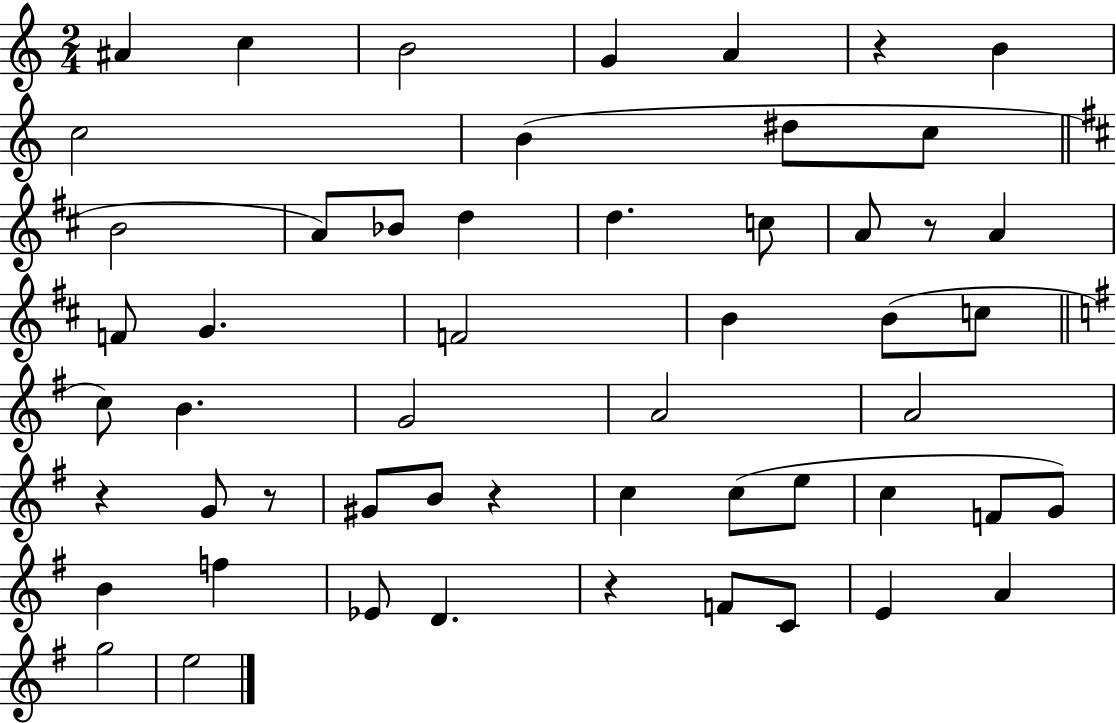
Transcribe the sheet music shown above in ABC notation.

X:1
T:
M:2/4
L:1/8
K:C
^A2 c2 | B4 | G2 A2 | z2 B2 |
c4 | (B2 ^d c ||
K:D
B4 | A) _B d2 | d3 =c | A z A2 |
=F G3 | =F4 | B2 (B =c ||
K:G
c) B3 | G4 | A4 | A4 |
z2 G z | ^G B z2 | c2 (c e | c2 =F G) |
B2 =f2 | _E D3 | z2 =F C | E2 A2 |
g4 | e4 |]